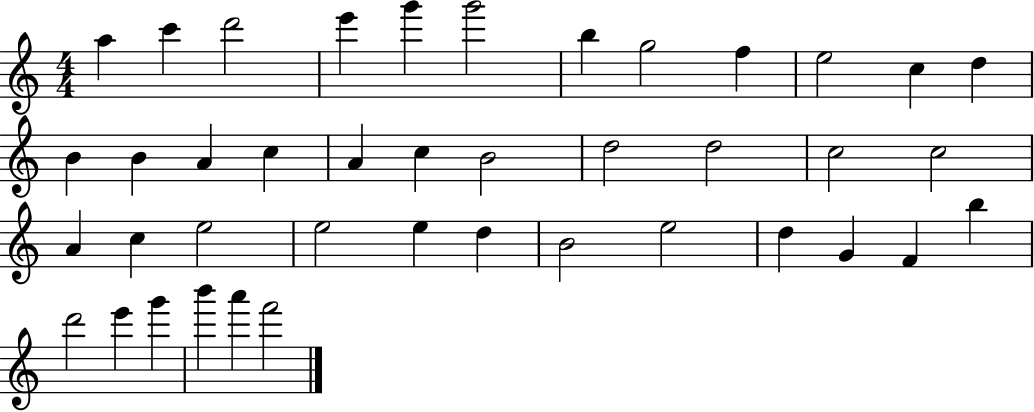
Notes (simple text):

A5/q C6/q D6/h E6/q G6/q G6/h B5/q G5/h F5/q E5/h C5/q D5/q B4/q B4/q A4/q C5/q A4/q C5/q B4/h D5/h D5/h C5/h C5/h A4/q C5/q E5/h E5/h E5/q D5/q B4/h E5/h D5/q G4/q F4/q B5/q D6/h E6/q G6/q B6/q A6/q F6/h